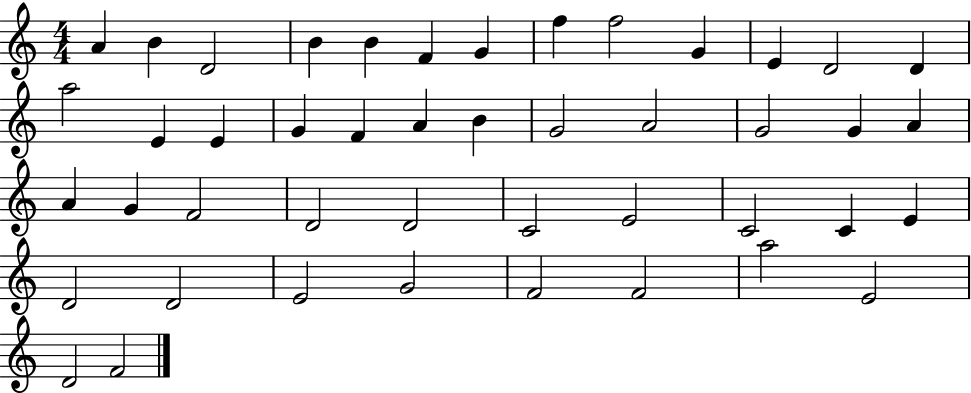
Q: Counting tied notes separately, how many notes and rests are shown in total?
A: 45